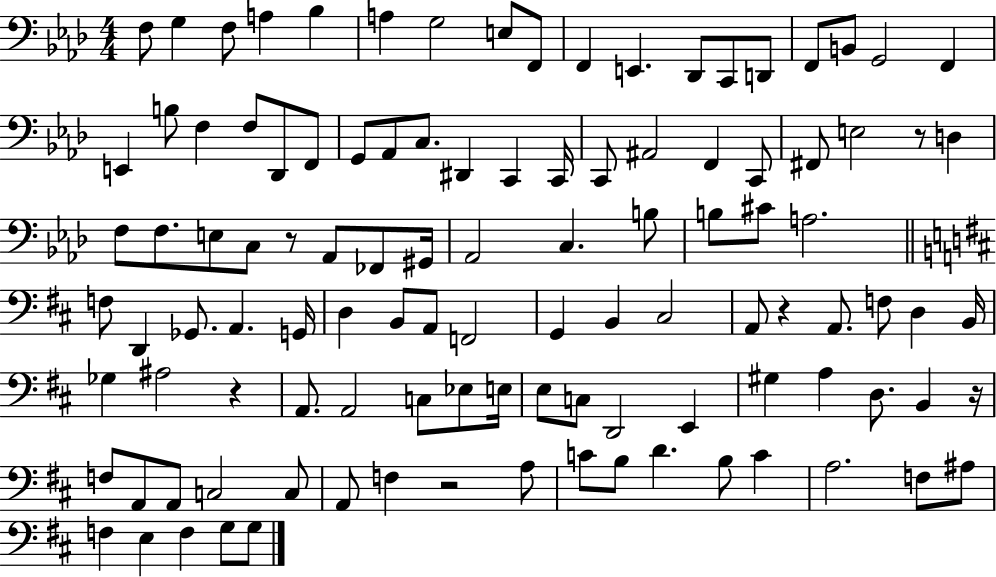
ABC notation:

X:1
T:
M:4/4
L:1/8
K:Ab clef=bass
F, G,2 F, =A,2 B,2 | =A,2 G,4 =E, F,, | F,,2 =E,,3 D,, C,, =D,, | F,, =B,, G,,4 F,,2 |
=E,,2 =B, F,2 F, D,, F,, | G,, A,, C,3/2 ^D,,2 C,,2 C,,/2 | C,, ^A,,4 F,,2 C,, | ^F,, =E,4 z =D,2 |
F, F,3/2 =E, C, z A,, _F,, ^G,,/2 | A,,4 C,3 =B, | =B, ^C =A,6 ||
K:Bm clef=bass
=F, D,,2 _G,,3/2 A,,3 =G,,/2 | D,2 B,, A,, =F,,4 | G,,2 B,,2 C,4 | A,, z2 A,,3/2 =F, D,2 B,,/2 |
_G,2 ^A,4 z2 | A,,3/2 A,,4 =C, _E, =E,/2 | E, =C, D,,4 E,,2 | ^G,2 A,2 D,3/2 B,,2 z/2 |
=F, A,, A,, =C,4 =C, | A,, =F,2 z4 A, | =C B, D3 B, =C2 | A,6 =F, ^A, |
=F,2 E,2 =F,2 G, G, |]